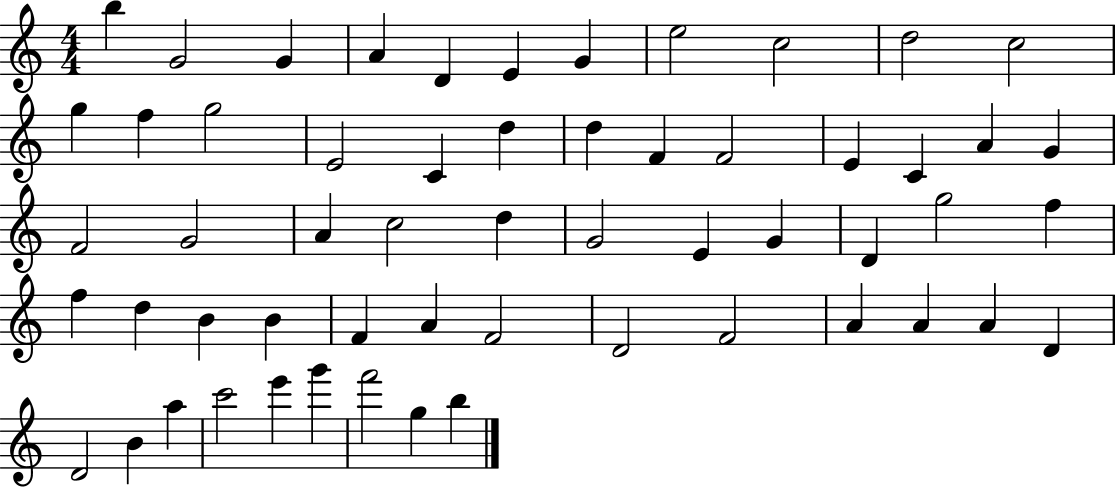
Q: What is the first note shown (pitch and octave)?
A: B5